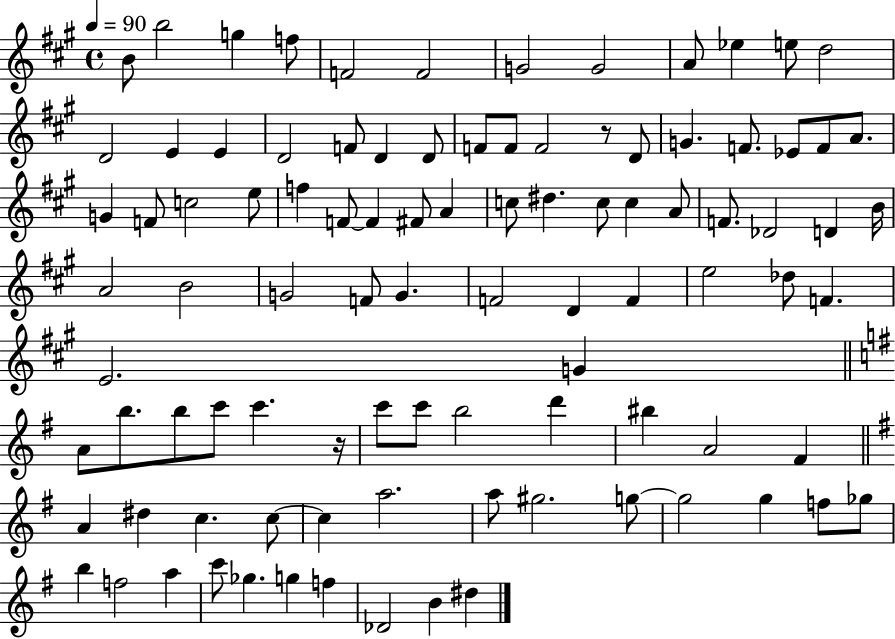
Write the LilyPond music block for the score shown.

{
  \clef treble
  \time 4/4
  \defaultTimeSignature
  \key a \major
  \tempo 4 = 90
  b'8 b''2 g''4 f''8 | f'2 f'2 | g'2 g'2 | a'8 ees''4 e''8 d''2 | \break d'2 e'4 e'4 | d'2 f'8 d'4 d'8 | f'8 f'8 f'2 r8 d'8 | g'4. f'8. ees'8 f'8 a'8. | \break g'4 f'8 c''2 e''8 | f''4 f'8~ f'4 fis'8 a'4 | c''8 dis''4. c''8 c''4 a'8 | f'8. des'2 d'4 b'16 | \break a'2 b'2 | g'2 f'8 g'4. | f'2 d'4 f'4 | e''2 des''8 f'4. | \break e'2. g'4 | \bar "||" \break \key g \major a'8 b''8. b''8 c'''8 c'''4. r16 | c'''8 c'''8 b''2 d'''4 | bis''4 a'2 fis'4 | \bar "||" \break \key g \major a'4 dis''4 c''4. c''8~ | c''4 a''2. | a''8 gis''2. g''8~ | g''2 g''4 f''8 ges''8 | \break b''4 f''2 a''4 | c'''8 ges''4. g''4 f''4 | des'2 b'4 dis''4 | \bar "|."
}